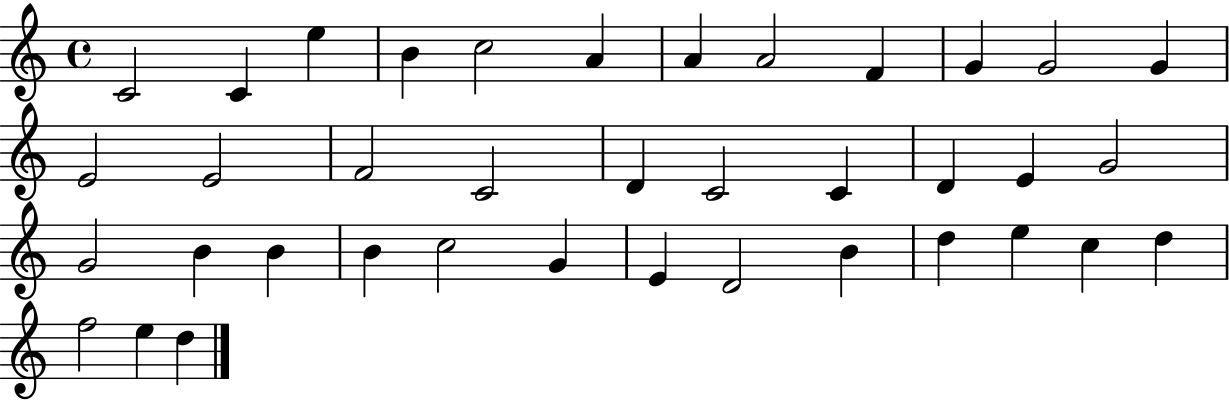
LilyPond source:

{
  \clef treble
  \time 4/4
  \defaultTimeSignature
  \key c \major
  c'2 c'4 e''4 | b'4 c''2 a'4 | a'4 a'2 f'4 | g'4 g'2 g'4 | \break e'2 e'2 | f'2 c'2 | d'4 c'2 c'4 | d'4 e'4 g'2 | \break g'2 b'4 b'4 | b'4 c''2 g'4 | e'4 d'2 b'4 | d''4 e''4 c''4 d''4 | \break f''2 e''4 d''4 | \bar "|."
}